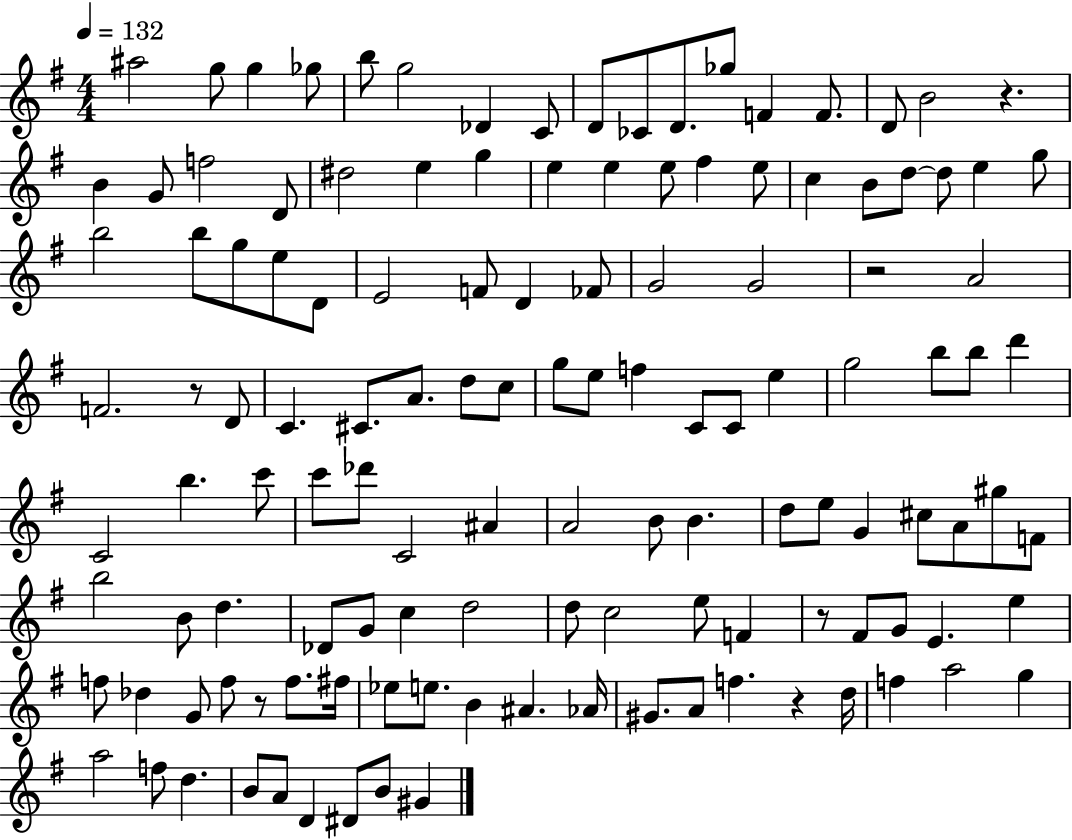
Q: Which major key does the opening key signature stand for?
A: G major